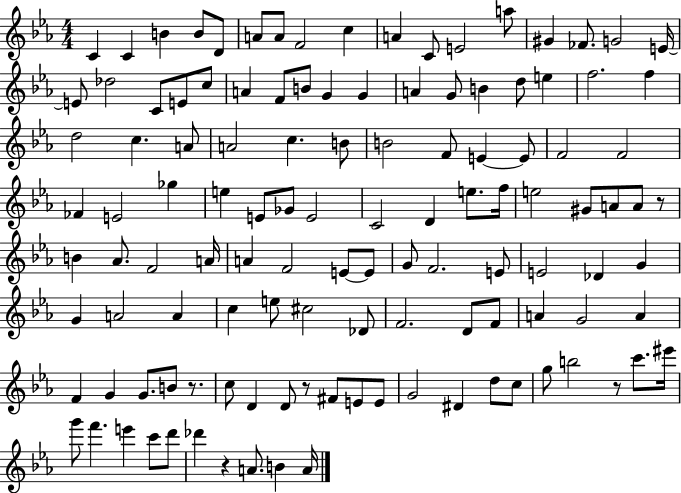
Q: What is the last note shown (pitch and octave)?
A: A4